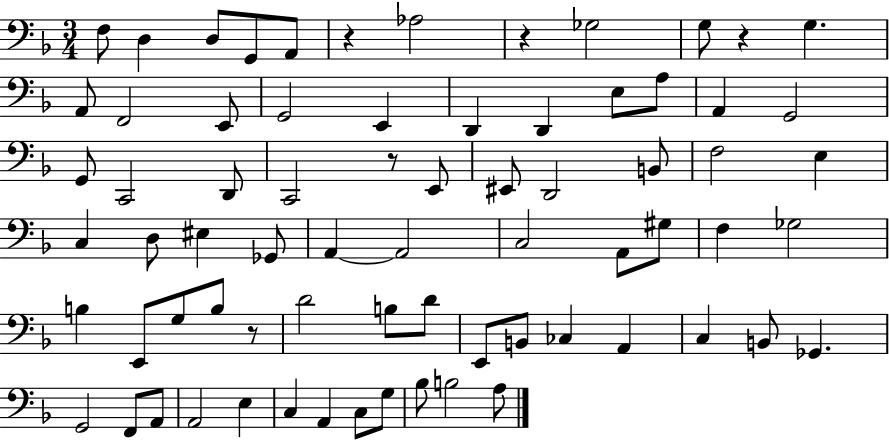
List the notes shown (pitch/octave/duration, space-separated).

F3/e D3/q D3/e G2/e A2/e R/q Ab3/h R/q Gb3/h G3/e R/q G3/q. A2/e F2/h E2/e G2/h E2/q D2/q D2/q E3/e A3/e A2/q G2/h G2/e C2/h D2/e C2/h R/e E2/e E#2/e D2/h B2/e F3/h E3/q C3/q D3/e E#3/q Gb2/e A2/q A2/h C3/h A2/e G#3/e F3/q Gb3/h B3/q E2/e G3/e B3/e R/e D4/h B3/e D4/e E2/e B2/e Cb3/q A2/q C3/q B2/e Gb2/q. G2/h F2/e A2/e A2/h E3/q C3/q A2/q C3/e G3/e Bb3/e B3/h A3/e